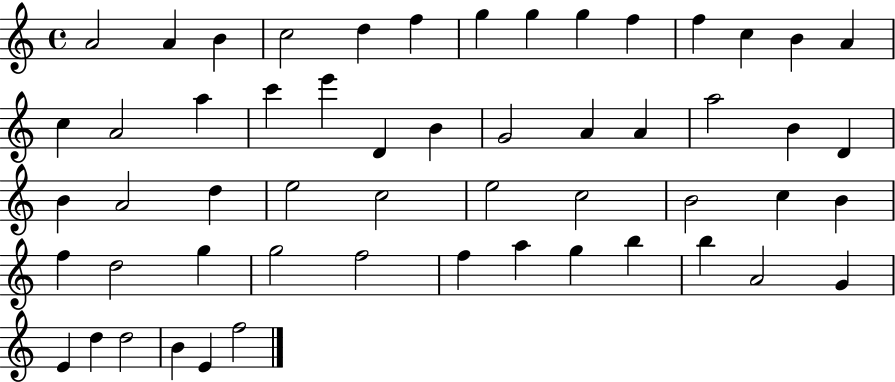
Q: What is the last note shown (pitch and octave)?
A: F5